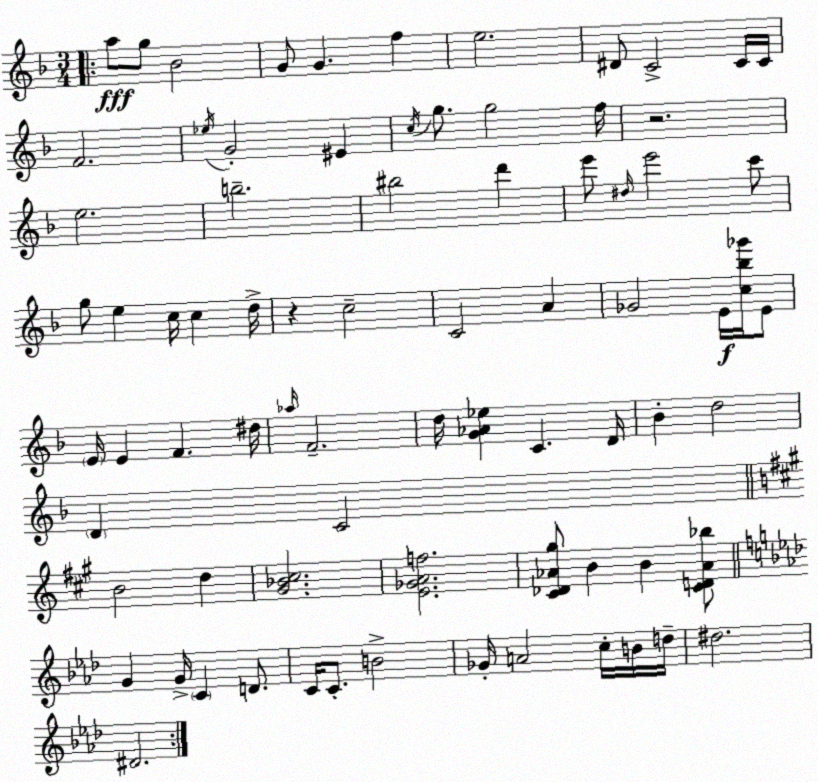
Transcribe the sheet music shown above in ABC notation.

X:1
T:
M:3/4
L:1/8
K:Dm
|: !fff!a g B4 | G G3 f2 | e6 | ^D !accent!C4 C/2 C/2 |
F6 | {/_e/2} .G4 ^E2 | {/c/2} g3/2 g4 f/2 | z6 |
e6 | !tenuto!=b6 | ^b4 d'2 | e' {^d/2} e'4 c' |
g e2 c/2 c2 !accent!d/2 | z2 !tenuto!c4 | C4 A2 | _G4 !f!E/2 [cb_g']/2 E |
E/2 E2 F3 ^d/2 | {_a/2} !tenuto!F6 | d/2 [G_A_e]2 C3 D/2 | .B2 d4 |
D2 C4 ||
K:A
B4 d2 | [G_Bc]6 | [E_GA=f]6 | [C_D_Ag] B2 B2 [C=D_A_b] ||
K:Ab
G2 !accent!G/2 C2 =D3/2 | C/2 .C3/2 !accent!=B4 | ._G/2 =A4 .c/2 =B/2 !tenuto!=d/2 | ^d6 |
^D6 :|